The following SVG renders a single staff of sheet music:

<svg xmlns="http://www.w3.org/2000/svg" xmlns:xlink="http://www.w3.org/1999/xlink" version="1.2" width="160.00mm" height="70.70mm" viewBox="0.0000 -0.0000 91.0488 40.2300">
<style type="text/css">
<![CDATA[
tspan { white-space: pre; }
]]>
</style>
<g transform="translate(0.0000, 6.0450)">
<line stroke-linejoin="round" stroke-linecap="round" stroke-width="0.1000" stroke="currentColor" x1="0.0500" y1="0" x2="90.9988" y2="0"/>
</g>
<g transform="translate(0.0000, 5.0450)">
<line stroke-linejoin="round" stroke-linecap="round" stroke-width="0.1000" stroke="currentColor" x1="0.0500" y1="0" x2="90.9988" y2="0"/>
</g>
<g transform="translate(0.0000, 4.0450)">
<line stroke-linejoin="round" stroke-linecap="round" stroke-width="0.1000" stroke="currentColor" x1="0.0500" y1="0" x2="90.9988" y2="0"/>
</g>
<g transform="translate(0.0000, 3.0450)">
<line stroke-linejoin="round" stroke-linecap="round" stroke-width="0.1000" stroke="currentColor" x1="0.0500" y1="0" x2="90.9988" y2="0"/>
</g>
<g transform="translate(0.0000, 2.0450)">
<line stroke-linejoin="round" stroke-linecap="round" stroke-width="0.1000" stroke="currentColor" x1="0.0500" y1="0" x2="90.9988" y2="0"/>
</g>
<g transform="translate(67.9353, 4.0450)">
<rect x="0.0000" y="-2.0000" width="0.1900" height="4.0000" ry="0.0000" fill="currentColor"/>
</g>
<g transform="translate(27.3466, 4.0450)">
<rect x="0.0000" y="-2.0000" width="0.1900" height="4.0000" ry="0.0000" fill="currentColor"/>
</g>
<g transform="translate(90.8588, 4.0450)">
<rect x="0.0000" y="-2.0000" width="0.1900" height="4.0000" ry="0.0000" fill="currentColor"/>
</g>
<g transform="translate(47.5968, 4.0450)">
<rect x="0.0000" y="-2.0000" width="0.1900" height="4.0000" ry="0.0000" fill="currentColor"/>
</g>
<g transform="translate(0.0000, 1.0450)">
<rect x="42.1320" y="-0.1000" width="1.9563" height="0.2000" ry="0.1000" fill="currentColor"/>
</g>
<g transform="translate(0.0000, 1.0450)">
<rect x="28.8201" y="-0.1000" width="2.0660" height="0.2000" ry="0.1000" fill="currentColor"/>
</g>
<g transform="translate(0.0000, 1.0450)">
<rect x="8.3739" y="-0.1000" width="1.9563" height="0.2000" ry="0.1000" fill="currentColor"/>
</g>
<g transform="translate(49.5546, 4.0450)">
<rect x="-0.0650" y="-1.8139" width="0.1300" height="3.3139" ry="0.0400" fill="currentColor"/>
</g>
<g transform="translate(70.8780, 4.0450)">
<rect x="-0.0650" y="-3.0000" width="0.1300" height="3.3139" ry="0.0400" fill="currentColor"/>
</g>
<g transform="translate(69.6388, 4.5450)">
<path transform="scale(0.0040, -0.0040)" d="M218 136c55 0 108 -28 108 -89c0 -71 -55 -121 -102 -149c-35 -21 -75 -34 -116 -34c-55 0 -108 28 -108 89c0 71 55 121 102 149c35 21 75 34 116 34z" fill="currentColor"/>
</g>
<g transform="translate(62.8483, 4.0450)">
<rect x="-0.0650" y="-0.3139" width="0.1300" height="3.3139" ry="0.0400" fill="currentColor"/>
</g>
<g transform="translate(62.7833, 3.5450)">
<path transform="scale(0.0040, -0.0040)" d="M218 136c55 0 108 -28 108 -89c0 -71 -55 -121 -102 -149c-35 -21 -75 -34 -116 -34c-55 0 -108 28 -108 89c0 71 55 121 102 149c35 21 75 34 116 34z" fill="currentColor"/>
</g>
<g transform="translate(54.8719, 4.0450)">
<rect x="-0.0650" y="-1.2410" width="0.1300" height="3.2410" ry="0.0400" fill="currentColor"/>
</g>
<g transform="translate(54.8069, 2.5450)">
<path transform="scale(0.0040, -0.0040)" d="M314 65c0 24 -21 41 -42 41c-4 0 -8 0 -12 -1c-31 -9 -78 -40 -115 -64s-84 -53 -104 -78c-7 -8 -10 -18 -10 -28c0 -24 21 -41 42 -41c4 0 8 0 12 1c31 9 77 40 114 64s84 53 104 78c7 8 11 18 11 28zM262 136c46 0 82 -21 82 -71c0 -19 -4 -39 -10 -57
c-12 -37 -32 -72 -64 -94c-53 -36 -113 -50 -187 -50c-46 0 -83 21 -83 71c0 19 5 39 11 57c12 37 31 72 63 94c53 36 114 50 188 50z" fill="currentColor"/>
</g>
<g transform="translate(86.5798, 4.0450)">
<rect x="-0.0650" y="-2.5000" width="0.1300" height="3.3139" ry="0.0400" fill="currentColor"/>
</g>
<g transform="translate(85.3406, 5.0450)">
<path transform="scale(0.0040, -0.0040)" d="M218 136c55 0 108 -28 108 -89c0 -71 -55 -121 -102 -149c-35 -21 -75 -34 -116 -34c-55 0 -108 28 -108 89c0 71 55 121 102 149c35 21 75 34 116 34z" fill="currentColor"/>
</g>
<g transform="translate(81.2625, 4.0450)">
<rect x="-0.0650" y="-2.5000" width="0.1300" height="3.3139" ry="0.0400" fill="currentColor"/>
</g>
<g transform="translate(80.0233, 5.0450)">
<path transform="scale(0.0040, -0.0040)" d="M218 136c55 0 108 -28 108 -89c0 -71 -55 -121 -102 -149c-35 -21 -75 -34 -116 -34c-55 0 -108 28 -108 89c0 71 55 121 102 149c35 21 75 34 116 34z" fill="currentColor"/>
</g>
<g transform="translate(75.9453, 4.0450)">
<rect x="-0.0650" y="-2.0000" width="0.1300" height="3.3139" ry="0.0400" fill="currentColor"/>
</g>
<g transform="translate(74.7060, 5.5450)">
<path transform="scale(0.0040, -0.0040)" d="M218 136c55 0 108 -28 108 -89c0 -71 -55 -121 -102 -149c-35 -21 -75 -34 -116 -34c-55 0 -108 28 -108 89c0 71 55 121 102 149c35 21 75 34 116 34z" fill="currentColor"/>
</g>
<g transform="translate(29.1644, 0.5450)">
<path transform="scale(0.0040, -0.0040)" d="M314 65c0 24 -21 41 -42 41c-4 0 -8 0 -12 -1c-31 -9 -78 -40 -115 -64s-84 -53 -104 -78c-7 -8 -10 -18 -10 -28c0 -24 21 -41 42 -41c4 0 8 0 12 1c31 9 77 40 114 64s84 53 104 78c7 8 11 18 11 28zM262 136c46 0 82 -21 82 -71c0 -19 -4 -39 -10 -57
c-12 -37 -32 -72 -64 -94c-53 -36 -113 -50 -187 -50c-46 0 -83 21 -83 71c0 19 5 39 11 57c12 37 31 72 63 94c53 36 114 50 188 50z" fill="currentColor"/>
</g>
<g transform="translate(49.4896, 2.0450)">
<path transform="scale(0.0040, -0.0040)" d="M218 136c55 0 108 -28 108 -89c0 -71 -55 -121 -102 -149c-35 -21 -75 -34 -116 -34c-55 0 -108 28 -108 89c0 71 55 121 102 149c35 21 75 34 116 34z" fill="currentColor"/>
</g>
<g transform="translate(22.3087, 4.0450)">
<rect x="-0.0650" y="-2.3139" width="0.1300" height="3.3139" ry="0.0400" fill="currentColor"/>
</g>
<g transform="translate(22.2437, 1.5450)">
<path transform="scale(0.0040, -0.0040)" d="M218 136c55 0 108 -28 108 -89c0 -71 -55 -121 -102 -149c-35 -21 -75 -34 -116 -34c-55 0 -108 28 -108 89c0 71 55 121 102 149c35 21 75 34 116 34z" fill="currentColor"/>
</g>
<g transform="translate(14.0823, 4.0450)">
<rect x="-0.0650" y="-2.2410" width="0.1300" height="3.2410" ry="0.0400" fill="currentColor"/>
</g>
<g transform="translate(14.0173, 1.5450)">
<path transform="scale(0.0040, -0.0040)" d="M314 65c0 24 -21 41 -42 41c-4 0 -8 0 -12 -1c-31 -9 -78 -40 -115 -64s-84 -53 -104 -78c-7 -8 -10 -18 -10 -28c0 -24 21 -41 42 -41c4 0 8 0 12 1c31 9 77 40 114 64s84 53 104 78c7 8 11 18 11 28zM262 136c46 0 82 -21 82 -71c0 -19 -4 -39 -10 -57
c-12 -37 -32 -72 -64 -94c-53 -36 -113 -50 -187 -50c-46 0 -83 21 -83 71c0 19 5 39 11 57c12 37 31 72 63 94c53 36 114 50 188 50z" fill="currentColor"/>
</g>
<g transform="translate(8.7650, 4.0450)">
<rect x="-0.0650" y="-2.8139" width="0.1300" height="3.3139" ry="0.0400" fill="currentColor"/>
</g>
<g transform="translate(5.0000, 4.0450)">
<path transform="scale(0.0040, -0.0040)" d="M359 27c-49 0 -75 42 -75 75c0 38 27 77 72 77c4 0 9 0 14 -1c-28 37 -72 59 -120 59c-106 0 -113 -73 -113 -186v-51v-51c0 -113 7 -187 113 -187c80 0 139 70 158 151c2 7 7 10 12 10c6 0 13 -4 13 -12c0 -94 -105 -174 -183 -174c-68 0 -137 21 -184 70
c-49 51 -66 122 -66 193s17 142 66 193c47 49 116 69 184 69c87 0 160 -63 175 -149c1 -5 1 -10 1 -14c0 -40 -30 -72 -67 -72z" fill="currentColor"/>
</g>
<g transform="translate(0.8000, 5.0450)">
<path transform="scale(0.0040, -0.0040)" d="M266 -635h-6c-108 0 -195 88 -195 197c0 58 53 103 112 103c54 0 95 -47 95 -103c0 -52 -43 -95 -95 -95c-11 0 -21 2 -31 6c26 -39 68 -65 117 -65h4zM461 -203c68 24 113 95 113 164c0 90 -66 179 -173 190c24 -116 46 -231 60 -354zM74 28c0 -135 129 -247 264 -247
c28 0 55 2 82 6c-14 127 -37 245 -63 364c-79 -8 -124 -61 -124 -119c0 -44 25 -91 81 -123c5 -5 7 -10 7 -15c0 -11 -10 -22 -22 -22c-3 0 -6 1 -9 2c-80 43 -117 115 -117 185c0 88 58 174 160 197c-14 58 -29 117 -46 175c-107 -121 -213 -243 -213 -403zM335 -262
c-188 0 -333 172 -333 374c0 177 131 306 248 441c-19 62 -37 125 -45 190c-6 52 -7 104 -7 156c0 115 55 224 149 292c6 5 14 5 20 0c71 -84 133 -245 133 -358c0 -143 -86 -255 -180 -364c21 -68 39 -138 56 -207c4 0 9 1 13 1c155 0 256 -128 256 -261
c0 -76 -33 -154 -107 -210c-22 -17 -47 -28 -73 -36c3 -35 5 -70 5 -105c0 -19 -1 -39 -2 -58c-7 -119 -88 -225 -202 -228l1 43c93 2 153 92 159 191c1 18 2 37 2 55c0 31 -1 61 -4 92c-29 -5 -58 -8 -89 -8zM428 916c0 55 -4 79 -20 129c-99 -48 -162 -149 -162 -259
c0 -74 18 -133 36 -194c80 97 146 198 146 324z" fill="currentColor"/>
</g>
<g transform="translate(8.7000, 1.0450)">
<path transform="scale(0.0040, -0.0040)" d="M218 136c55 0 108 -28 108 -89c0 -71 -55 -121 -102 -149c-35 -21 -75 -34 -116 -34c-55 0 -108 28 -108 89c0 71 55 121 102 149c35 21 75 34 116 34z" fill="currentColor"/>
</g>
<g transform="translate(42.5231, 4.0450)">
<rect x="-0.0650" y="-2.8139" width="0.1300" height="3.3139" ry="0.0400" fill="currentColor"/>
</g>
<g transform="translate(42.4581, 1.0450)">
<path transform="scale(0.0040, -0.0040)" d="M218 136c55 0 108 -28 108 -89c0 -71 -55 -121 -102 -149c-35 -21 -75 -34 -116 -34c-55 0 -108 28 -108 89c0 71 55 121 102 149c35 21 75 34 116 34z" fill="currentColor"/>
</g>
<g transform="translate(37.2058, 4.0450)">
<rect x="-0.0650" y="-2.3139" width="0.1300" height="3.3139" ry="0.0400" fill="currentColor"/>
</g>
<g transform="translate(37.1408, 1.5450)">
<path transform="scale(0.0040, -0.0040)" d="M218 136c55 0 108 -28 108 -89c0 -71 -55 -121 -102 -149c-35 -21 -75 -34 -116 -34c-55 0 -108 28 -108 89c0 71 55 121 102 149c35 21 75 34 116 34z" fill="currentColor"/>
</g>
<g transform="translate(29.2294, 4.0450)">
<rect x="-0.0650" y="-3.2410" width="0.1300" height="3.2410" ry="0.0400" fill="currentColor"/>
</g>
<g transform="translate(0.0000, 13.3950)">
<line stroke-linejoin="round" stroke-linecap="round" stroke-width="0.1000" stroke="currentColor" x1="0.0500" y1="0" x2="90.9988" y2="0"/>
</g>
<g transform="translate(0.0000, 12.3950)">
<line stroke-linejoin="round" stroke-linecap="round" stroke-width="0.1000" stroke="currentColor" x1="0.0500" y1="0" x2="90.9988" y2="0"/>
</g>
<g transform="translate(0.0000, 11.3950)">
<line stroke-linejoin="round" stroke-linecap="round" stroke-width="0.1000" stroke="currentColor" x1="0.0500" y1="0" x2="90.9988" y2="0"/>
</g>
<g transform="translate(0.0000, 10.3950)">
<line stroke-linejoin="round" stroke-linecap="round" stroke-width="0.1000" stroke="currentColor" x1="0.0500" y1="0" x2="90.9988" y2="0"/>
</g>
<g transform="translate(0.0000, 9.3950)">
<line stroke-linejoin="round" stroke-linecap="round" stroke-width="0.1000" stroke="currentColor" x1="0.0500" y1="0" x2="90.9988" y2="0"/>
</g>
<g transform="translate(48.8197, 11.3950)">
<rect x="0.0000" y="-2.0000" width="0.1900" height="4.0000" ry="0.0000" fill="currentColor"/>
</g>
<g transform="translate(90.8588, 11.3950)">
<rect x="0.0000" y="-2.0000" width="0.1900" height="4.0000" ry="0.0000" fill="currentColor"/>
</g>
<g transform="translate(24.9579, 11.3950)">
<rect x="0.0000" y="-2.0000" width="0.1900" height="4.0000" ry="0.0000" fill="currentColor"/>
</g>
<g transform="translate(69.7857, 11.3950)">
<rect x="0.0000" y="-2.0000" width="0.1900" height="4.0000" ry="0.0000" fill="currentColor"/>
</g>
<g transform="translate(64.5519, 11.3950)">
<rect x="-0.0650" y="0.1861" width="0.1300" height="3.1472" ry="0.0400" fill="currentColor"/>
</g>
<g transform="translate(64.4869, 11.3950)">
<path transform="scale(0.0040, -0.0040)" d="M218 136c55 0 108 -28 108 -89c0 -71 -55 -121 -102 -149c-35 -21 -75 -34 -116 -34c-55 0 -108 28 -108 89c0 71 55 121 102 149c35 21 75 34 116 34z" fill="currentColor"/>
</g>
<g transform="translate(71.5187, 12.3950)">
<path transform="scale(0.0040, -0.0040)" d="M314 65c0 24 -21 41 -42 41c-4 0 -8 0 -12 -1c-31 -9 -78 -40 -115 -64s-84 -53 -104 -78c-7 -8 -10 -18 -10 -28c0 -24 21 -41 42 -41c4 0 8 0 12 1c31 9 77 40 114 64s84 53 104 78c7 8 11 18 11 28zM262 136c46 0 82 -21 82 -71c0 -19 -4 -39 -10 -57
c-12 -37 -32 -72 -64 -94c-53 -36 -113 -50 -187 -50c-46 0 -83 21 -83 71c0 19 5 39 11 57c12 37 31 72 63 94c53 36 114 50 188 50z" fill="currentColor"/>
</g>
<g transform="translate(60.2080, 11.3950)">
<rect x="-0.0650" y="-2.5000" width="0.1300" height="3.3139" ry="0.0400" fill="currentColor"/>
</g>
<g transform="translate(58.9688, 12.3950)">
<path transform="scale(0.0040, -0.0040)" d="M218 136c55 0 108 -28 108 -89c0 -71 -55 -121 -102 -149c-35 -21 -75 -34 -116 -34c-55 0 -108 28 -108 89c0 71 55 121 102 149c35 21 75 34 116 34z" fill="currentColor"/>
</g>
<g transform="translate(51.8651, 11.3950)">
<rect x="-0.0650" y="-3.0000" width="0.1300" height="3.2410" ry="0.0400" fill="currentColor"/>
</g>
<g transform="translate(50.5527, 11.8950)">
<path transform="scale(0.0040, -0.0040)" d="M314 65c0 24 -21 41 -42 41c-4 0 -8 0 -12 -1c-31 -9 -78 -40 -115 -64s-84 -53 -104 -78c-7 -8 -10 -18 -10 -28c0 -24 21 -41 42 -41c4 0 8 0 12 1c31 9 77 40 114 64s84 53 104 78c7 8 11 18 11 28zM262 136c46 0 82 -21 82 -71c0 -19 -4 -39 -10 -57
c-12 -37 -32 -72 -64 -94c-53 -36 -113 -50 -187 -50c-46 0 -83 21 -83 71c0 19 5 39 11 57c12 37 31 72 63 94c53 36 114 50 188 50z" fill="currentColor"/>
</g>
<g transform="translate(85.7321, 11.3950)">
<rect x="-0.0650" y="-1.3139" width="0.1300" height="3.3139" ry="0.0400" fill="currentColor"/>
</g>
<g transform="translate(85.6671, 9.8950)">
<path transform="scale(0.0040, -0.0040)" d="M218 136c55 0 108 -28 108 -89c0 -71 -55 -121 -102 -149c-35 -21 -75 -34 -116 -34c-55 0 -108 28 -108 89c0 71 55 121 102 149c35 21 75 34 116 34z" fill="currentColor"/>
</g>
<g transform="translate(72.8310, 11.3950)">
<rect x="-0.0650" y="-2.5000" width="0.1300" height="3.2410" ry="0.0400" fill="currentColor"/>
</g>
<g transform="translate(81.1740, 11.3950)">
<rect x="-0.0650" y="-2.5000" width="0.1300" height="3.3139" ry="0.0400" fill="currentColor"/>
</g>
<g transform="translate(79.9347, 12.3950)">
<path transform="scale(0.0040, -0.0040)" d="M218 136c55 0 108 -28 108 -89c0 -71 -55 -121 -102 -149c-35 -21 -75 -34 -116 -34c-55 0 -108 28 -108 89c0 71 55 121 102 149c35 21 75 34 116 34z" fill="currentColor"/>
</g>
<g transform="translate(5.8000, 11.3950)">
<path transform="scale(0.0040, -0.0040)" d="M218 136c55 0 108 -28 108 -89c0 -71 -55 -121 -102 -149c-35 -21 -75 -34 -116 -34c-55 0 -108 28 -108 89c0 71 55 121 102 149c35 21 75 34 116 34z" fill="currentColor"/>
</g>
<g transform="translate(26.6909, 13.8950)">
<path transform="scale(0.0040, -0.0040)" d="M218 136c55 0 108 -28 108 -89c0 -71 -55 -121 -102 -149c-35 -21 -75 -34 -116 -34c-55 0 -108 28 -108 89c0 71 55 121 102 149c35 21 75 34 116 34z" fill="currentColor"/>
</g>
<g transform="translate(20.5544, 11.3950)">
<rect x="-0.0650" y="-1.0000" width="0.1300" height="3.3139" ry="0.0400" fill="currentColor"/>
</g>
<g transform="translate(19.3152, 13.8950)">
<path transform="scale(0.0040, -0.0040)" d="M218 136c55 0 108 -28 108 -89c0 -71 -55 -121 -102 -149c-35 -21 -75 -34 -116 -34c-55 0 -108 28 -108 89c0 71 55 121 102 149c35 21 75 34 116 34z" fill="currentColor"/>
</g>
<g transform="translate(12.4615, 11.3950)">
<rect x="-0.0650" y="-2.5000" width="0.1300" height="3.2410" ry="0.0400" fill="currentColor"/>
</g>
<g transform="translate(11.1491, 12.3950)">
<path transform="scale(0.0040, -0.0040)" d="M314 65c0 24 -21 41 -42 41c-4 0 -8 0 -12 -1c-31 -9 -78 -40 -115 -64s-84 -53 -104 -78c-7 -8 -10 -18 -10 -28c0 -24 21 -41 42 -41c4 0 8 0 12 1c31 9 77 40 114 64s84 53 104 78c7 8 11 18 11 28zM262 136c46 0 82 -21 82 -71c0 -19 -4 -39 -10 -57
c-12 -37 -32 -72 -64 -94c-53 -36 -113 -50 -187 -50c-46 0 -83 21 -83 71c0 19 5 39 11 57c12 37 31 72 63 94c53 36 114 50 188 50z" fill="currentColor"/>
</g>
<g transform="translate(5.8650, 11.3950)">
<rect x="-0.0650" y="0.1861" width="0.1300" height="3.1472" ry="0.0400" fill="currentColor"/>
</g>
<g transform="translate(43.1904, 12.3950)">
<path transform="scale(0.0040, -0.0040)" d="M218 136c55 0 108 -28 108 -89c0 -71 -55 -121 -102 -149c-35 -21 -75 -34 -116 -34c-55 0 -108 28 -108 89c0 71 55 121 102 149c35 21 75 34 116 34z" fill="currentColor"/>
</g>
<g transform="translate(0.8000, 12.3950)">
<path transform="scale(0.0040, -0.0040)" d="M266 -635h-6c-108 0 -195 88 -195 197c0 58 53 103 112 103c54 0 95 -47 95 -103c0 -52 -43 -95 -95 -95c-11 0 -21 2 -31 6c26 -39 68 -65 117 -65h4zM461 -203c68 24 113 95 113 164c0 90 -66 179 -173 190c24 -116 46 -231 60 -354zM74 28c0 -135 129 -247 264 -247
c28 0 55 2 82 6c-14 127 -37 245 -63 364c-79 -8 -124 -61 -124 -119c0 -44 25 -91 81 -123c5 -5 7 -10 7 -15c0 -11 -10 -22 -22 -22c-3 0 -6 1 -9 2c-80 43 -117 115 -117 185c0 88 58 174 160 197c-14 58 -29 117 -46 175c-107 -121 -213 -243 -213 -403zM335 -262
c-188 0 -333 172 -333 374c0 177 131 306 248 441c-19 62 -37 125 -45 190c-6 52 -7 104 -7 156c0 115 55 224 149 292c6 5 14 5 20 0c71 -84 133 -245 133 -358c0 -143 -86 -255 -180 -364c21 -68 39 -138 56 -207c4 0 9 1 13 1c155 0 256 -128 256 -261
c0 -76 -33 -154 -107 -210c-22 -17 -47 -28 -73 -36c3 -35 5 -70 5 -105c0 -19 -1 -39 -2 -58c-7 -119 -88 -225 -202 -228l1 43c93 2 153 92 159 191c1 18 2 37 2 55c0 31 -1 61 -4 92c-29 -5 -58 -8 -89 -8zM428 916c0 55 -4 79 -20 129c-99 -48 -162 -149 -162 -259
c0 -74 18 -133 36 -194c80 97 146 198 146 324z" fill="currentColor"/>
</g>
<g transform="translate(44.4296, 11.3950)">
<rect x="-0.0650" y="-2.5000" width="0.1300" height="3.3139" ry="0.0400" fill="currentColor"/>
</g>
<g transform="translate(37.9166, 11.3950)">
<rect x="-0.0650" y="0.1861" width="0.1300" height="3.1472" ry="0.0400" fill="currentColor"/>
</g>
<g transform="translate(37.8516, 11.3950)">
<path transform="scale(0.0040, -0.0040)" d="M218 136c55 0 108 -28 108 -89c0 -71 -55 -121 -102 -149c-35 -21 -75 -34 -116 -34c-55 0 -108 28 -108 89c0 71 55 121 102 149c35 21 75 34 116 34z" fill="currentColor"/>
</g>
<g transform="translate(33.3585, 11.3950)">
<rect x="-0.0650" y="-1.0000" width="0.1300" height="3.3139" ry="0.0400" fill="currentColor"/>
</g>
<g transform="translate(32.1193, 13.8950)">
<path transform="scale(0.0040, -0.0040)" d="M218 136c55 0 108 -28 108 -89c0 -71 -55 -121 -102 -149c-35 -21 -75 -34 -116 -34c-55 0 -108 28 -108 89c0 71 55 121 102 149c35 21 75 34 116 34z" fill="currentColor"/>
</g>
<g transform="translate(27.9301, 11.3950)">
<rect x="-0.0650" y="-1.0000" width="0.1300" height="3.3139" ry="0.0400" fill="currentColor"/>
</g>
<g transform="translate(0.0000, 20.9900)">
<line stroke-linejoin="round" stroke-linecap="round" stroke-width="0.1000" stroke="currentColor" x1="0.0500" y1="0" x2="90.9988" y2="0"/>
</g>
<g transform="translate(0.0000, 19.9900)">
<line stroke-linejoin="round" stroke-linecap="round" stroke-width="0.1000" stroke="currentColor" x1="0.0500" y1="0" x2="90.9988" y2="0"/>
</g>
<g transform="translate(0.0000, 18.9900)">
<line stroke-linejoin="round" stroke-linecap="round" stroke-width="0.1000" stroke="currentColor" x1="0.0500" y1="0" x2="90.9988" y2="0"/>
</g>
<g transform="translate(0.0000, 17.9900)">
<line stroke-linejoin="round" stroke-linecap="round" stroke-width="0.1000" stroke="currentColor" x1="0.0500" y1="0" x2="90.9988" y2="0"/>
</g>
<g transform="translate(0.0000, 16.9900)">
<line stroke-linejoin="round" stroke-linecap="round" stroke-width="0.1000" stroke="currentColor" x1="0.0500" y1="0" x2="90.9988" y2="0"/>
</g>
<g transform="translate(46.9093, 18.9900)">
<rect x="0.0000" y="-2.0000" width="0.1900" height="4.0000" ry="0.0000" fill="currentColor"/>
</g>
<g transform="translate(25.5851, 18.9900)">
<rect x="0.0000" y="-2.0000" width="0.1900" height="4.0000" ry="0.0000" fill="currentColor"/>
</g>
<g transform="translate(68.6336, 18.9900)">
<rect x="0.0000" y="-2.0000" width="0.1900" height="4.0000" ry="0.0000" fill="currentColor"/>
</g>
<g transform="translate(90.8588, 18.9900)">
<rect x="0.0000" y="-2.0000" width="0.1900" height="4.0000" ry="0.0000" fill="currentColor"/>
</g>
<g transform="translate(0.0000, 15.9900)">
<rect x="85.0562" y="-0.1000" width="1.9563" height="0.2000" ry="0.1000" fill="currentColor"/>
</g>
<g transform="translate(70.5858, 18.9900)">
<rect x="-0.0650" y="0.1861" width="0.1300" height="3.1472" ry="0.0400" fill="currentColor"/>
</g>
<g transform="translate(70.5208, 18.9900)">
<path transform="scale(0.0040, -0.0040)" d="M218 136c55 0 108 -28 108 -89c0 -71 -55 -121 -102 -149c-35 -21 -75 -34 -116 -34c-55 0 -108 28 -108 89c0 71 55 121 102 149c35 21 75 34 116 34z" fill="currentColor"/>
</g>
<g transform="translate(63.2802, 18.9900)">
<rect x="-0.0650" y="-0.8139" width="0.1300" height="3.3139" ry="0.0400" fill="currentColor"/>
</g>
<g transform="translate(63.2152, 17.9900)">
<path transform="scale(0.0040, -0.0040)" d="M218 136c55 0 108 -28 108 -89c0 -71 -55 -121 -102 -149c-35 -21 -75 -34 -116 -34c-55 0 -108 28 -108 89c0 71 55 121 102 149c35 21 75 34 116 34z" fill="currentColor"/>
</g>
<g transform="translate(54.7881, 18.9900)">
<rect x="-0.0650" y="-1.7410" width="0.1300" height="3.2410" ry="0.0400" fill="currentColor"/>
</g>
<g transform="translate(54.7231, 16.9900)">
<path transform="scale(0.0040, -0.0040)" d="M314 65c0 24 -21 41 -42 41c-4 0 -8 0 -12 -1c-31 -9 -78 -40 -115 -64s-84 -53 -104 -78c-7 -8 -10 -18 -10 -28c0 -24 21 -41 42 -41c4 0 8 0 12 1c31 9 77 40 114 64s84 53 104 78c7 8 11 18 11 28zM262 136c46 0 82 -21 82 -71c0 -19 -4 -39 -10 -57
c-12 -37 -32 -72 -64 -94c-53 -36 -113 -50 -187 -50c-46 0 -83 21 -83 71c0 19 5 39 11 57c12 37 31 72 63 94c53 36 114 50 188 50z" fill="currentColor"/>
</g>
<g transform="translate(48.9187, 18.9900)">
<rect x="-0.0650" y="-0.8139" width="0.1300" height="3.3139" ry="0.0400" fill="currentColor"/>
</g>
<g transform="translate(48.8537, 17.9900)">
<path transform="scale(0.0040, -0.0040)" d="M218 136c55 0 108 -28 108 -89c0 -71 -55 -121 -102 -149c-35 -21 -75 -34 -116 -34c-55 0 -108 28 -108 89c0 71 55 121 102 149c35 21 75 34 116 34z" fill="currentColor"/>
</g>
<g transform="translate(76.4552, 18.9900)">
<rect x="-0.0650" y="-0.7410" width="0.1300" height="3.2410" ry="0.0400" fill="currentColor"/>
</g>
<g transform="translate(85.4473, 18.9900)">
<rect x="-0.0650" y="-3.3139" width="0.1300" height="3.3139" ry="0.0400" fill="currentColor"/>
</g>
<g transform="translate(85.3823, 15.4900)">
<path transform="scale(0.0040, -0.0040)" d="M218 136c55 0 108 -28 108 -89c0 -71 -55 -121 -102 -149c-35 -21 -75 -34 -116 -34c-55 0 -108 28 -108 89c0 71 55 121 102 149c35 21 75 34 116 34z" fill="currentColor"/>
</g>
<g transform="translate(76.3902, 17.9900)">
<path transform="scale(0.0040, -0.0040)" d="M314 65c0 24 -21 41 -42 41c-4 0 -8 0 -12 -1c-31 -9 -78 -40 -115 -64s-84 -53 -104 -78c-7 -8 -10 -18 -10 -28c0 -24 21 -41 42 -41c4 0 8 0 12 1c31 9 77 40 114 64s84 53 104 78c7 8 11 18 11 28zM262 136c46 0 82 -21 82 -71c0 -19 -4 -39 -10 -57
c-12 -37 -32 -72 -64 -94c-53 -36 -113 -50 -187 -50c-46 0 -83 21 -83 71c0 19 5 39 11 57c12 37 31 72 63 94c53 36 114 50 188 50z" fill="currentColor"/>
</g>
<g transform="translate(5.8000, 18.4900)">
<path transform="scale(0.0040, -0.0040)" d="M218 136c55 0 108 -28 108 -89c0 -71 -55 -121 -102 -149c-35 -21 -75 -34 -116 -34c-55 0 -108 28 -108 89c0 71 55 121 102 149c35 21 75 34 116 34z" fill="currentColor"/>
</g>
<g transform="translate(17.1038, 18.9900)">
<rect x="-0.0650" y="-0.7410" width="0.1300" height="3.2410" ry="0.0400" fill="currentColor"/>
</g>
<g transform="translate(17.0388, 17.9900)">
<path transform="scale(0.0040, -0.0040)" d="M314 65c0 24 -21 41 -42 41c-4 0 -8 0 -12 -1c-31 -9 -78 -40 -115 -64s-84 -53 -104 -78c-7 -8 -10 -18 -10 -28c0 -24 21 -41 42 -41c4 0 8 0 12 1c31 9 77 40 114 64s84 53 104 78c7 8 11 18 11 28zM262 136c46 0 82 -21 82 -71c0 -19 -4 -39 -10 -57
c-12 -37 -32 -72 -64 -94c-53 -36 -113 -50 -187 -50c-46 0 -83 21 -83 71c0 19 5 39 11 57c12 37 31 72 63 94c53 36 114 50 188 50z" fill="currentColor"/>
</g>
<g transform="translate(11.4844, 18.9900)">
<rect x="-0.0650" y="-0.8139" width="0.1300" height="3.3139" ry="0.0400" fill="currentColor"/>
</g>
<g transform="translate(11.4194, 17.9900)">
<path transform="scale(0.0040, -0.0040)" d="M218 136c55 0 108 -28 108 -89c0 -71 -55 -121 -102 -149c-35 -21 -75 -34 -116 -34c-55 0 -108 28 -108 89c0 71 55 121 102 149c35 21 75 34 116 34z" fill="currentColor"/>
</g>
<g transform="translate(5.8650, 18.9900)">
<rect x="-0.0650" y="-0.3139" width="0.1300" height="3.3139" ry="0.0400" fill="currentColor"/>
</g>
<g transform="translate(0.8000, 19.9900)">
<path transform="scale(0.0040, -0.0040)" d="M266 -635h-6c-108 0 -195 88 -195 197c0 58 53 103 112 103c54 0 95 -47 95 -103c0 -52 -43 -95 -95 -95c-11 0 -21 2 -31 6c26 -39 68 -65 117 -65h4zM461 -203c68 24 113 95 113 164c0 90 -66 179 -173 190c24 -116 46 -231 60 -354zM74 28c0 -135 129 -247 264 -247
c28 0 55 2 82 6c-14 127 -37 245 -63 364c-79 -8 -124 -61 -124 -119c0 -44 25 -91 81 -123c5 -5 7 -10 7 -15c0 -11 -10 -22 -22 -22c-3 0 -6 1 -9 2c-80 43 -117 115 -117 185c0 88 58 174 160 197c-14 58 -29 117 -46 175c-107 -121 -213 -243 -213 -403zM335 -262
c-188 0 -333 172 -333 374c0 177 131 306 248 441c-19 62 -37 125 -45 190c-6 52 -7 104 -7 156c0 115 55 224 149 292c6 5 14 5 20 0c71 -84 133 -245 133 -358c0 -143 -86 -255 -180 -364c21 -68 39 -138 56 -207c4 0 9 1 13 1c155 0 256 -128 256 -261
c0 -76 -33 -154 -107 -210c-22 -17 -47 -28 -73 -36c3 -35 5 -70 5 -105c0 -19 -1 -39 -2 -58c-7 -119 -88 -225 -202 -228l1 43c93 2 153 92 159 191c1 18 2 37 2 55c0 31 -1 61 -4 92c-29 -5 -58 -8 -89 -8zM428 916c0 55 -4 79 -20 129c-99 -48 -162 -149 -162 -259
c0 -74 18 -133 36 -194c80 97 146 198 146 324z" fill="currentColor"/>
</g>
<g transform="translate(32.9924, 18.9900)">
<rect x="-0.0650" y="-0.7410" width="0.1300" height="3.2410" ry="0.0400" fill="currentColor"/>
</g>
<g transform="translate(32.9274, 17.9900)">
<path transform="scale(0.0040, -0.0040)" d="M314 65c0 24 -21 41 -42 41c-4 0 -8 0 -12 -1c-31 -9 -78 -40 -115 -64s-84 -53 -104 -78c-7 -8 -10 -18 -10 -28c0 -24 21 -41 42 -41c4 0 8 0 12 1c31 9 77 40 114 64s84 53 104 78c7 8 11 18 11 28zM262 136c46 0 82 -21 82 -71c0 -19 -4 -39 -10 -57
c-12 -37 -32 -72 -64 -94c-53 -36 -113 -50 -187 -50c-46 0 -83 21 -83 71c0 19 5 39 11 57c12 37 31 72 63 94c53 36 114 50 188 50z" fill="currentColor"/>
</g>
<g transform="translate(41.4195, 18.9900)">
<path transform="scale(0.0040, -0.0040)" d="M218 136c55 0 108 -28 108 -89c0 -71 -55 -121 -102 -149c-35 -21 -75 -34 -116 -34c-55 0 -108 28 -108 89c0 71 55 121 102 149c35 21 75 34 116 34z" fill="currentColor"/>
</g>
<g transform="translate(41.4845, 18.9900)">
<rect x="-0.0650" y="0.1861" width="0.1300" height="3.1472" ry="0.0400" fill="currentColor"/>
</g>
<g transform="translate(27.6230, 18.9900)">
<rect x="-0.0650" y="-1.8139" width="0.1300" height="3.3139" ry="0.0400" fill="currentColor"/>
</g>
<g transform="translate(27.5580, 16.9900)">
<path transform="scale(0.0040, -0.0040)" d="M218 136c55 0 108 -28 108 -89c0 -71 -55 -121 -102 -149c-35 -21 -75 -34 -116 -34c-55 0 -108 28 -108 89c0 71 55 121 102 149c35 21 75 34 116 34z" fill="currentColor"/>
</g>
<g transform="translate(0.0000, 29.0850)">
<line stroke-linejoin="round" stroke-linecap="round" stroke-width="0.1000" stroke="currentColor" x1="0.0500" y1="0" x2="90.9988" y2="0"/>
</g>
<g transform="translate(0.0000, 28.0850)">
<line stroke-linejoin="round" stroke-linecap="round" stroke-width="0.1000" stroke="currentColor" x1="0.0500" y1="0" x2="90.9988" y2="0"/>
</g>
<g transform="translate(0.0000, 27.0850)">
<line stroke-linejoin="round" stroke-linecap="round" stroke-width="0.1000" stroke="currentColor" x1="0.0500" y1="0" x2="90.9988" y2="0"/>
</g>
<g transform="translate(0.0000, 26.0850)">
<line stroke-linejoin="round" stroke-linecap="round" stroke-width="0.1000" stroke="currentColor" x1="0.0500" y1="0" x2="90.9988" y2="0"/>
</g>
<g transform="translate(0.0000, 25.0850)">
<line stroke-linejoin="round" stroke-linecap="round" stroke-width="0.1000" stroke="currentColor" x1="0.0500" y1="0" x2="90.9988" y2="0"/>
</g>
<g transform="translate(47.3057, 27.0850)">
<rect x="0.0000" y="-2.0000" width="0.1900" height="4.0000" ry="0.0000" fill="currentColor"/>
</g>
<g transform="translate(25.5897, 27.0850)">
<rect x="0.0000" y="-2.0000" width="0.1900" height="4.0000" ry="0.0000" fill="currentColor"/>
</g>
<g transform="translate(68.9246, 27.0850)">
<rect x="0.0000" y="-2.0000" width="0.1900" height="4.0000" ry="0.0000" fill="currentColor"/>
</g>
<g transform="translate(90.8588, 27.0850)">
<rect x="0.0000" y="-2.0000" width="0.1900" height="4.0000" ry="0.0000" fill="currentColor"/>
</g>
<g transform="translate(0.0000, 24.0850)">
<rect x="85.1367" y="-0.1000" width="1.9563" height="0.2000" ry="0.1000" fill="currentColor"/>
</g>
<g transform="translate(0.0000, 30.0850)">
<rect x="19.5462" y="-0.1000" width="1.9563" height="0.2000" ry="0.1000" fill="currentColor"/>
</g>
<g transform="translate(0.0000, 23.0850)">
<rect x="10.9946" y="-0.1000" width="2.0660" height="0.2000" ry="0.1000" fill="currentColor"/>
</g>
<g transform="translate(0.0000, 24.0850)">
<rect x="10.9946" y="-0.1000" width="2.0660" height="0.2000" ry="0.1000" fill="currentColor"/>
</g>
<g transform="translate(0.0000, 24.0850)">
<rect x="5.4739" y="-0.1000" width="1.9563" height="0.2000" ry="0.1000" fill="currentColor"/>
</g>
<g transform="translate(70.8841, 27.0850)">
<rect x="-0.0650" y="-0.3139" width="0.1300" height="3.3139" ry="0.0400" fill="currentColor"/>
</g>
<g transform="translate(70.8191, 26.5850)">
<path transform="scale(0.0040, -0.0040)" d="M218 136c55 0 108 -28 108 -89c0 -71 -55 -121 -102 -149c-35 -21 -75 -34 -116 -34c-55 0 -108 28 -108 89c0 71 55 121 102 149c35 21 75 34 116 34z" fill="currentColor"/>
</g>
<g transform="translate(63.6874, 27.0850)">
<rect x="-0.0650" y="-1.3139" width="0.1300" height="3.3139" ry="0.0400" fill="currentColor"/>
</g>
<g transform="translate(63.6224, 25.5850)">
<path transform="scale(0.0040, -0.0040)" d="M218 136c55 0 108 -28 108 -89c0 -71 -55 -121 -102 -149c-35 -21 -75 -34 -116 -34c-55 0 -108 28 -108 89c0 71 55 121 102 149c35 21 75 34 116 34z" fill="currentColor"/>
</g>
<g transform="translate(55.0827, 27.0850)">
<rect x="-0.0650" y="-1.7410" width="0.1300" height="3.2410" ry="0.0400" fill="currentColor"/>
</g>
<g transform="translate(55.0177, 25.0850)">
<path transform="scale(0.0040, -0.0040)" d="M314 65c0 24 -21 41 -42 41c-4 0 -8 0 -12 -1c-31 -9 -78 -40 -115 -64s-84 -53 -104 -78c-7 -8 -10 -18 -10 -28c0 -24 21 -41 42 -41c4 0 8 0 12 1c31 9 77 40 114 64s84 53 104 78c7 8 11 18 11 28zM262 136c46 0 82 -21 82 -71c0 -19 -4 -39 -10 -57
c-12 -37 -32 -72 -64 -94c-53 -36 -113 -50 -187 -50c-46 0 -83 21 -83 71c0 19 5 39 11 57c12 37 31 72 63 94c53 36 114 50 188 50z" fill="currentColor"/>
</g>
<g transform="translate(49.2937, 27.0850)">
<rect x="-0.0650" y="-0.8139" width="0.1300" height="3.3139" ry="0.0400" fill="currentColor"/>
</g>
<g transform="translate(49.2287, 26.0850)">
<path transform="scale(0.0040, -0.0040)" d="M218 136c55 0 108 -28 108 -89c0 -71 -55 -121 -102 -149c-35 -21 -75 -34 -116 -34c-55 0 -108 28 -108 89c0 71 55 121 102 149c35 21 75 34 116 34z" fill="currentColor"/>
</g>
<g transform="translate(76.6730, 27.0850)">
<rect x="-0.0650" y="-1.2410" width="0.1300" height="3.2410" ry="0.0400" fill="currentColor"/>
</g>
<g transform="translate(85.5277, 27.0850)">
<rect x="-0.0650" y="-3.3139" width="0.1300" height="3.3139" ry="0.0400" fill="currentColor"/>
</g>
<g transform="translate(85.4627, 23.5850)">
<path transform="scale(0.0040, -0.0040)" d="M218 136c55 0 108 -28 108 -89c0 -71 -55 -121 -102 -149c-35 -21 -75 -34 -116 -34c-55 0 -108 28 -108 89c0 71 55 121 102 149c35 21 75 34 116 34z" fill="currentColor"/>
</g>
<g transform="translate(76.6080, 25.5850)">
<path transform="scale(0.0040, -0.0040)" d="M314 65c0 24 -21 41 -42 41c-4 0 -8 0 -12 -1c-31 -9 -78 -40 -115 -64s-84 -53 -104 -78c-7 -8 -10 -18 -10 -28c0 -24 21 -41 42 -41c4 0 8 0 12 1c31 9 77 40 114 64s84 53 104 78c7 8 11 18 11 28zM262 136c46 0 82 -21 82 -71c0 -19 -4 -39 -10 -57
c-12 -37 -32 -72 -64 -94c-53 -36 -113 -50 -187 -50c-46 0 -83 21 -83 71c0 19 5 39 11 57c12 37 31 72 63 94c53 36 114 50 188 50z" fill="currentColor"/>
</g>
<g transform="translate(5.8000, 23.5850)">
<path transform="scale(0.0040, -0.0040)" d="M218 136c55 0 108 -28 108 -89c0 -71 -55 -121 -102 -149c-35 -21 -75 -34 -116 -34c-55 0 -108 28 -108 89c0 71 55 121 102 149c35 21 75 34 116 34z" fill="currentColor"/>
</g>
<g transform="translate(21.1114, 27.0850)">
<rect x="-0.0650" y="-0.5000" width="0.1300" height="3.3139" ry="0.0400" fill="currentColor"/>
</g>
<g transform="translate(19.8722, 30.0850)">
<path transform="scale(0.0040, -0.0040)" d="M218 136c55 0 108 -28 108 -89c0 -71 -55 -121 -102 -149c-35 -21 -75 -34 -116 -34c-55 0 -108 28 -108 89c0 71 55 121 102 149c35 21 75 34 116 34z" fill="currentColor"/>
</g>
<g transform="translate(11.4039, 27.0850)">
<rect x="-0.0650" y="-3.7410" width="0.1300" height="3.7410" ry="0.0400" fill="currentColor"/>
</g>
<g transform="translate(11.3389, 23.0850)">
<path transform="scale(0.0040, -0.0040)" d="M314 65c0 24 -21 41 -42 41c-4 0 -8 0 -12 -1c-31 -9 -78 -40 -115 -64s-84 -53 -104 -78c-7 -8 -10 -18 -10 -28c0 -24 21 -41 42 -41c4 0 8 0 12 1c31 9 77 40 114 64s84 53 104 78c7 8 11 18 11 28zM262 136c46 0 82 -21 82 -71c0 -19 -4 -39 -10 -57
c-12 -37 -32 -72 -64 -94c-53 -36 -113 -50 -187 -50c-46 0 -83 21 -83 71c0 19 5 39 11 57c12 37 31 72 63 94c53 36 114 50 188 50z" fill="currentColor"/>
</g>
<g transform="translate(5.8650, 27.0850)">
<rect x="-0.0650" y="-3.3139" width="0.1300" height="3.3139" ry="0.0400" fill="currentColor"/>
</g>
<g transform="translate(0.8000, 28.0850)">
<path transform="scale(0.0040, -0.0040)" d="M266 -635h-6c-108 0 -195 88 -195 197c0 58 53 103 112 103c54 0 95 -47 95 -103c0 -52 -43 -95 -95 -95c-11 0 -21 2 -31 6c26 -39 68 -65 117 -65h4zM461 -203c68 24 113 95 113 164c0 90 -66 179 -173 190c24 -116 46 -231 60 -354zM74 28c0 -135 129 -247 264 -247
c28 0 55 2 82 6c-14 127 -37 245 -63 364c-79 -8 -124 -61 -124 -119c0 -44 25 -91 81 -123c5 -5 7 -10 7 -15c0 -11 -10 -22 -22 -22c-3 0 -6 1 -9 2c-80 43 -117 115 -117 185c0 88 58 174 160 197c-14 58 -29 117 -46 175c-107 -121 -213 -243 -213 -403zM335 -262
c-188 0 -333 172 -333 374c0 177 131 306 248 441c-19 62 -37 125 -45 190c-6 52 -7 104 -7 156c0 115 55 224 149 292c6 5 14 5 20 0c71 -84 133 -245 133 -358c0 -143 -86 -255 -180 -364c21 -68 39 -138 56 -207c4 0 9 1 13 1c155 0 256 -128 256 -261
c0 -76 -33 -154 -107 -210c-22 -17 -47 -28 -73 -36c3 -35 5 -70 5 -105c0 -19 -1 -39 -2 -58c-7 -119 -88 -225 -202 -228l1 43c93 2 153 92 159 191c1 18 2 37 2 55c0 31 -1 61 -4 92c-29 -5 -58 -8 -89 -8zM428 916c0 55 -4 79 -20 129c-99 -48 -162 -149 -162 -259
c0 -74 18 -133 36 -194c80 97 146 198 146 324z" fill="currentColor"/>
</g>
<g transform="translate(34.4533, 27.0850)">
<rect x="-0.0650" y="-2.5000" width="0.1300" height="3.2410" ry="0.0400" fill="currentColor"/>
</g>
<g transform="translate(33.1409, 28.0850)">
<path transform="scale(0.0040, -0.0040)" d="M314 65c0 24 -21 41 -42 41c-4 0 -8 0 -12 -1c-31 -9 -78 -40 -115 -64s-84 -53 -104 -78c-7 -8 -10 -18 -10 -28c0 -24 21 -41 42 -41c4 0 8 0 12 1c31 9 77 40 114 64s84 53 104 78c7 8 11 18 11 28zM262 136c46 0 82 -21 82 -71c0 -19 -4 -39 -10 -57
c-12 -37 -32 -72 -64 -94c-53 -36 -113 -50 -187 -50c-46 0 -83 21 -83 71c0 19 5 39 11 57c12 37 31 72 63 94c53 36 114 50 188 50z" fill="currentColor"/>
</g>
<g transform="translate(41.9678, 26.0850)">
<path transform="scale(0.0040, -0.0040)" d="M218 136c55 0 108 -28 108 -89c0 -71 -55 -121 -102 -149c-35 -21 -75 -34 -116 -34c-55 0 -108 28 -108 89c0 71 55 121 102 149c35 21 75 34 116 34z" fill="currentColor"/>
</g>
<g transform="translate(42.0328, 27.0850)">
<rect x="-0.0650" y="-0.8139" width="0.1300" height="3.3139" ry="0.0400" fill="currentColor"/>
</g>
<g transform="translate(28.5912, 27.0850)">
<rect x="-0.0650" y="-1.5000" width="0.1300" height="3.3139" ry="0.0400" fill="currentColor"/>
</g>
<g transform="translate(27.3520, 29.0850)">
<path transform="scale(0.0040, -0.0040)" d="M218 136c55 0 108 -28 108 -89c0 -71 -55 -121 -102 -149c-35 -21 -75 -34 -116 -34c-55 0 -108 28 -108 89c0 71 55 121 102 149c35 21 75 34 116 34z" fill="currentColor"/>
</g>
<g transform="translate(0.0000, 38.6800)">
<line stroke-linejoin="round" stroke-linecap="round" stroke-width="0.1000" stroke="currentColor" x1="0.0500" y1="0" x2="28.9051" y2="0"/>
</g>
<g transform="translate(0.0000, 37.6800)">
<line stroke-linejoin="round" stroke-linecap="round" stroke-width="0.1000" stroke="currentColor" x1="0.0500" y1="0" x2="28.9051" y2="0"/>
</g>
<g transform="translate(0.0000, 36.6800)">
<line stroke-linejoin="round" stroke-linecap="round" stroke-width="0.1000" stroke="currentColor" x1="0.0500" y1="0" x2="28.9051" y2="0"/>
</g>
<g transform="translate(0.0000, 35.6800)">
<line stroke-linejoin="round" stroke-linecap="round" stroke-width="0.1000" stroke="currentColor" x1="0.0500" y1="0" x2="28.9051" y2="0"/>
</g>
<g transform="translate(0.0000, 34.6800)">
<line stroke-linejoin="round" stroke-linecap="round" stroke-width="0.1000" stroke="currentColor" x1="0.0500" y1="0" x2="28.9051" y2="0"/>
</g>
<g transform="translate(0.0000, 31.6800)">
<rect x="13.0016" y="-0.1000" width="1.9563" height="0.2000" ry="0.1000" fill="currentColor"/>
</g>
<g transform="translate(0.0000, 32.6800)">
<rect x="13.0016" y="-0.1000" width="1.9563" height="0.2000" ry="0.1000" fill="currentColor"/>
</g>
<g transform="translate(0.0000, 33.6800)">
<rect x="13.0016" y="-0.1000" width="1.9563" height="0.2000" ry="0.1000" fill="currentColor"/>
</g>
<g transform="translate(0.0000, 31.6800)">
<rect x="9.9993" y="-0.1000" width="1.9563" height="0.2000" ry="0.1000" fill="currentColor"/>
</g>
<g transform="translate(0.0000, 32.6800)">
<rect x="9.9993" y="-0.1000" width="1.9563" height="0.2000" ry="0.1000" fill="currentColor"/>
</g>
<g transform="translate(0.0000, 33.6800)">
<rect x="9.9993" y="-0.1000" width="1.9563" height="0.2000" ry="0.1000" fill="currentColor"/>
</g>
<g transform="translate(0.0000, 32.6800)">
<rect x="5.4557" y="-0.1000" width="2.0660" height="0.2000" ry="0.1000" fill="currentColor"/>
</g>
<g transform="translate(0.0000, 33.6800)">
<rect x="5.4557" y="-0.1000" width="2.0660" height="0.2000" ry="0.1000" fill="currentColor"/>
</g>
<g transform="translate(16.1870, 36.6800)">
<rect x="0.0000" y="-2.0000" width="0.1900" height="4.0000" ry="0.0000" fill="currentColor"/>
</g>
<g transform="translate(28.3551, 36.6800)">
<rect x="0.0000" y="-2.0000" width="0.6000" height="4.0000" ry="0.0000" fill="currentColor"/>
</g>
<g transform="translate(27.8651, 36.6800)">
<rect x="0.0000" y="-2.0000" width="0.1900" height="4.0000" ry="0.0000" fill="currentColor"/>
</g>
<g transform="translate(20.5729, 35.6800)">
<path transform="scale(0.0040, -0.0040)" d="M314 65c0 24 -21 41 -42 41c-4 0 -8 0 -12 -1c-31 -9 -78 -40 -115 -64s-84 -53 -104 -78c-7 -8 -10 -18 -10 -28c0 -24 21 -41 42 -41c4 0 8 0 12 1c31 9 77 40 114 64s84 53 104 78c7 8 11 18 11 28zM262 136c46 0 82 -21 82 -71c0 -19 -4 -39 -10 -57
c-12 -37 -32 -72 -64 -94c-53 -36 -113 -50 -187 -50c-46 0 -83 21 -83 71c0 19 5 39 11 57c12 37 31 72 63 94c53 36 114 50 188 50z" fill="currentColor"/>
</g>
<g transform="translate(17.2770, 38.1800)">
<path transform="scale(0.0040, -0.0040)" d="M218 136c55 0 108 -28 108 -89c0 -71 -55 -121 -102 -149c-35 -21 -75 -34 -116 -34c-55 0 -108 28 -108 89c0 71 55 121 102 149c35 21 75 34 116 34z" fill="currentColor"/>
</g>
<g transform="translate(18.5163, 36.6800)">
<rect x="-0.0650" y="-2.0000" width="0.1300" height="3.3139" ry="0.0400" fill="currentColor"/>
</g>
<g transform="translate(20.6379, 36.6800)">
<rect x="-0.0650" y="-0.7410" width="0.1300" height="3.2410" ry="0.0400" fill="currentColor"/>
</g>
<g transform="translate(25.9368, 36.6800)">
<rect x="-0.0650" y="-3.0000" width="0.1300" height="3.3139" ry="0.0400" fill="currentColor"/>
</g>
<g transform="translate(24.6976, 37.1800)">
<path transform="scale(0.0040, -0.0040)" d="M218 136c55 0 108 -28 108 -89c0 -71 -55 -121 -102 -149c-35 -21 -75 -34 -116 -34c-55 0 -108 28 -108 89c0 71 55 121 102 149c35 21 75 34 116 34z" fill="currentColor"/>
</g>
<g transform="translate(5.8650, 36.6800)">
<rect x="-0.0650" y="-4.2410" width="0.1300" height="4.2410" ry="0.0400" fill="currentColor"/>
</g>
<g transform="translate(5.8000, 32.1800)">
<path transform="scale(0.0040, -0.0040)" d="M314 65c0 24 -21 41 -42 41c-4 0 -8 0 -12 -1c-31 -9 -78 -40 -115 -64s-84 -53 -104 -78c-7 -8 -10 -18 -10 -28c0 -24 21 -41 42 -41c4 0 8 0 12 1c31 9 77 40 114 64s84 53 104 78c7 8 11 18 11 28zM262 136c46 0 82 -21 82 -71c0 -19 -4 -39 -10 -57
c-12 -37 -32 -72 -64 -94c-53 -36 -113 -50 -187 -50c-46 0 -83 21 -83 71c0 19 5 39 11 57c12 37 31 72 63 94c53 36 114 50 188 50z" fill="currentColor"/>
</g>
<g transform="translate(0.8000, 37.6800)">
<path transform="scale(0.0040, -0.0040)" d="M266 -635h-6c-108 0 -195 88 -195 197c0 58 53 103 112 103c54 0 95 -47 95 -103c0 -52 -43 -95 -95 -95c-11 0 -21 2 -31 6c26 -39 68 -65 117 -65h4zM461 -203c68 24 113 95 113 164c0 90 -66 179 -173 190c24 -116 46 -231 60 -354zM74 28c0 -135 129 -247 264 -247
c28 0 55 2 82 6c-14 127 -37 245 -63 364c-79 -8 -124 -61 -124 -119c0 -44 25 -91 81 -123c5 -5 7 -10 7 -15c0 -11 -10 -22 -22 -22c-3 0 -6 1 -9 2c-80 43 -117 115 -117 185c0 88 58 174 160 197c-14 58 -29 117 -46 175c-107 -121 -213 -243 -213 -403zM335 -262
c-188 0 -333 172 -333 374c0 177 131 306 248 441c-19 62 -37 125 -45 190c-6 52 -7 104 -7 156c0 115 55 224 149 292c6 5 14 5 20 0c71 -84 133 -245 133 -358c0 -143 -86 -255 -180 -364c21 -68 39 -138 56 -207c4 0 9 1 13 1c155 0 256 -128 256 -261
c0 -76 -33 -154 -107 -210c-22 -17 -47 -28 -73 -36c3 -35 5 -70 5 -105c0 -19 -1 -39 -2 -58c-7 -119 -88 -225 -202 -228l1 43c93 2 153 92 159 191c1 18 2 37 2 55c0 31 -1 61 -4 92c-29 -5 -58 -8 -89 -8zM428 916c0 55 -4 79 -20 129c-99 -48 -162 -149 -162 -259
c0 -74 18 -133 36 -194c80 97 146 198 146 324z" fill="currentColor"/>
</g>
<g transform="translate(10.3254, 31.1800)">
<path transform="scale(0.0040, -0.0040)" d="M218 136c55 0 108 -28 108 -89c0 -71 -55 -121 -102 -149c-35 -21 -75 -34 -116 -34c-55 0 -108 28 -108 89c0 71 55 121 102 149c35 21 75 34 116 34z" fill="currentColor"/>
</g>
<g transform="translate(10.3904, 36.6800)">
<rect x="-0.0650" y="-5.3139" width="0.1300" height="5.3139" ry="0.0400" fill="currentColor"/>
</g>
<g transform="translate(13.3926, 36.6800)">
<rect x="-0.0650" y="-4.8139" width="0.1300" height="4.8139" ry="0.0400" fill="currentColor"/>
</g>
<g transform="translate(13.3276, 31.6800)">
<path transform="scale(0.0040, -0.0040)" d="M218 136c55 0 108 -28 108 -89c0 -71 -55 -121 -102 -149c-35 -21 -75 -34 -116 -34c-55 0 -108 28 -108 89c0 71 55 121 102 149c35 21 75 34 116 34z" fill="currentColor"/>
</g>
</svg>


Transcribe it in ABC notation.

X:1
T:
M:C
L:1/8
K:C
a2 g4 g2 | b4 g2 a2 | f2 e4 c2 | A2 F2 G2 G2 |
B2 G4 D2 | D2 D2 B2 G2 | A4 G2 B2 | G4 G2 e2 |
c2 d2 d4 | f2 d4 B2 | d2 f4 d2 | B2 d4 b2 |
b2 c'4 C2 | E2 G4 d2 | d2 f4 e2 | c2 e4 b2 |
d'4 f'2 e'2 | F2 d4 A2 |]